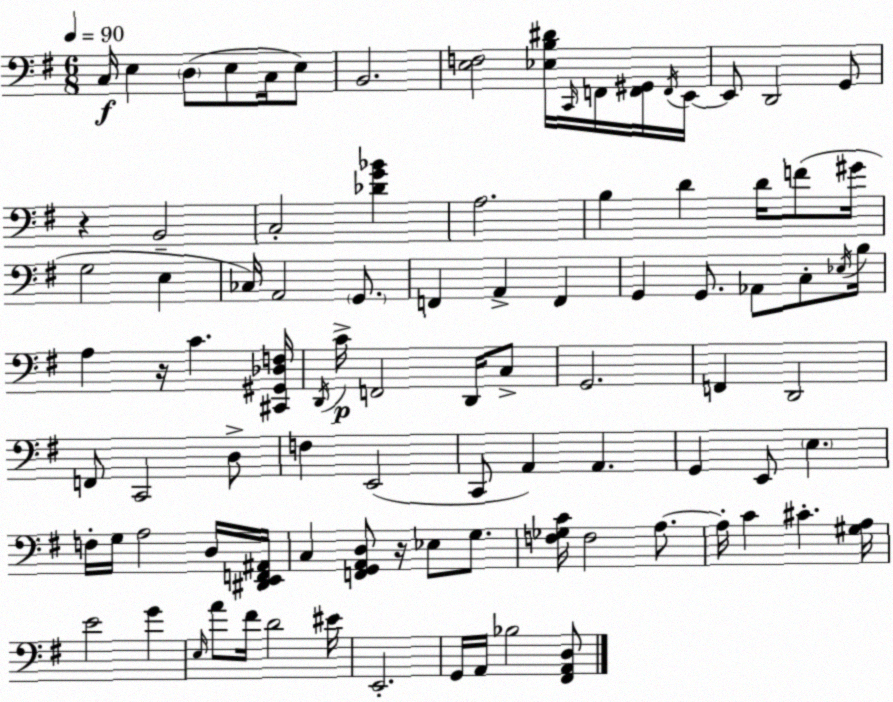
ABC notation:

X:1
T:
M:6/8
L:1/8
Q:1/4=90
K:Em clef=bass
!f!C,/2 E,2 (D, E, C,/2 E,) | B,,6 | [E,=F,]4 [_E,B,^D]/2 {C,,/2} =F,,/2 [=F,,^G,,]/2 {/=F,,/2} =E,,/2- | E,, D,,4 G,, |
z2 !tenuto!B,,4 | .C,4 [_DG_B]2 | A,6 | B,2 D2 D/2 (=F ^G/2 |
G,4 E,2 | _C,/2) A,,4 G,,3/2 | =F,,2 !accent!A,,2 =F,,2 | G,,2 G,,3/2 _A,, .C, {/_E,/2} B,/2 |
A,2 z/2 C3 [^C,,^G,,_D,=F,]/2 | {/D,,/2} !p!!accent!C/2 =F,,4 D,,/2 !accent!C, | G,,6 | =F,,2 D,,4 |
=F,, C,,4 !accent!D, | =F,2 (E,,4 | C,, A,,2) A,,3 | G,,2 E,, E,3 |
.=F,/2 G,/2 A,4 D,/2 [^D,,E,,=F,,^A,,]/2 | C,2 [=F,,G,,A,,D,] z/2 _E, G,3/2 | [=F,_G,C]/2 =F,4 A,3/2- | .A,/2 C2 .^C3 [^G,A,]/2 |
E4 G2 | {E,/2} A F/2 D4 ^E/2 | .E,,6 | G,,/2 A,,/2 _B,4 [F,,A,,D,] |]